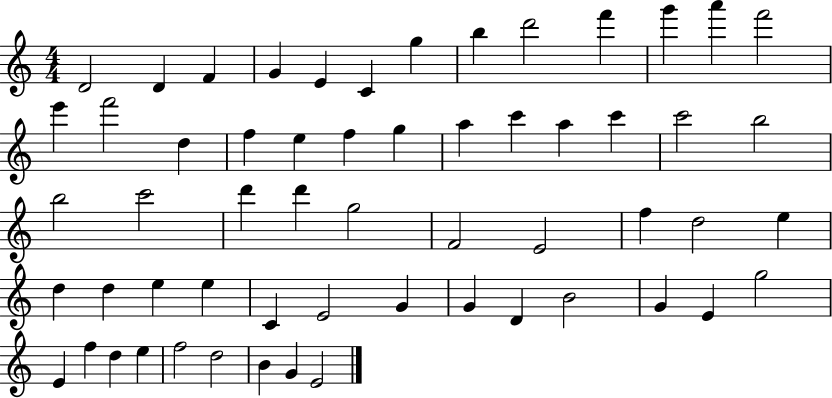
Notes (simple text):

D4/h D4/q F4/q G4/q E4/q C4/q G5/q B5/q D6/h F6/q G6/q A6/q F6/h E6/q F6/h D5/q F5/q E5/q F5/q G5/q A5/q C6/q A5/q C6/q C6/h B5/h B5/h C6/h D6/q D6/q G5/h F4/h E4/h F5/q D5/h E5/q D5/q D5/q E5/q E5/q C4/q E4/h G4/q G4/q D4/q B4/h G4/q E4/q G5/h E4/q F5/q D5/q E5/q F5/h D5/h B4/q G4/q E4/h